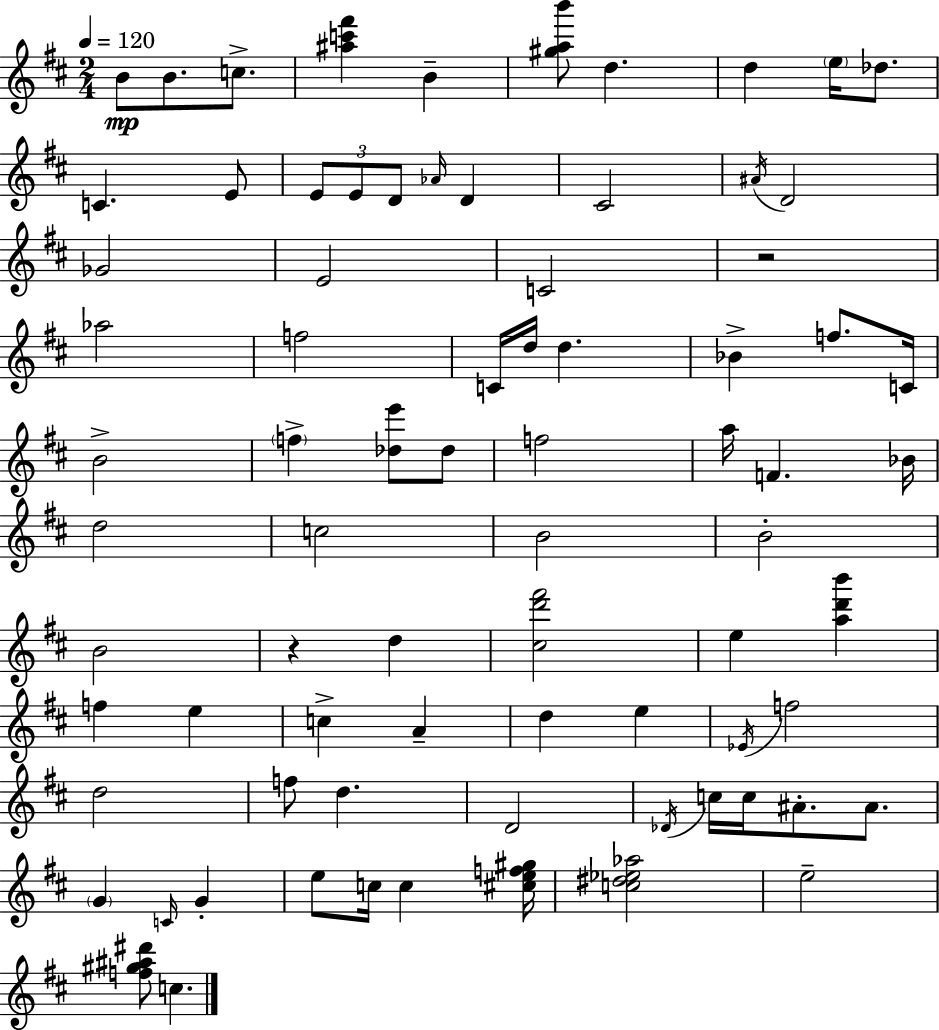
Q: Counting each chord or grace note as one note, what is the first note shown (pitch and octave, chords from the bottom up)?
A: B4